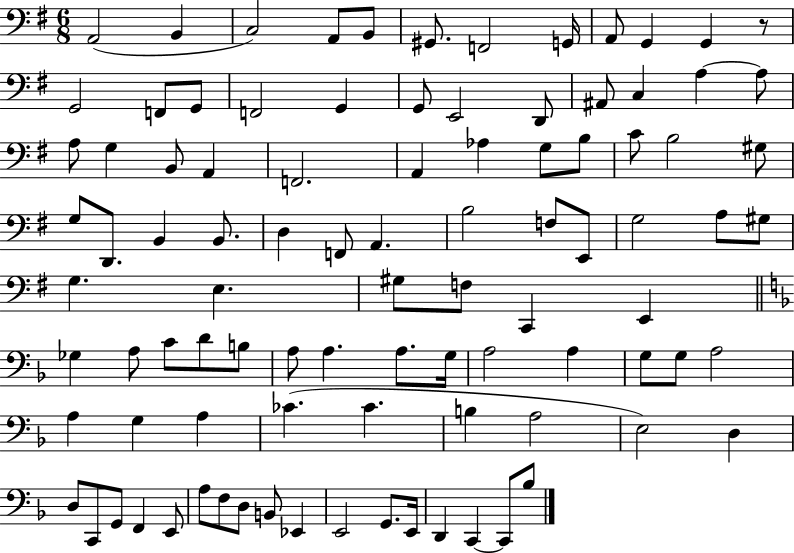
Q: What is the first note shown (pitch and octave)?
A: A2